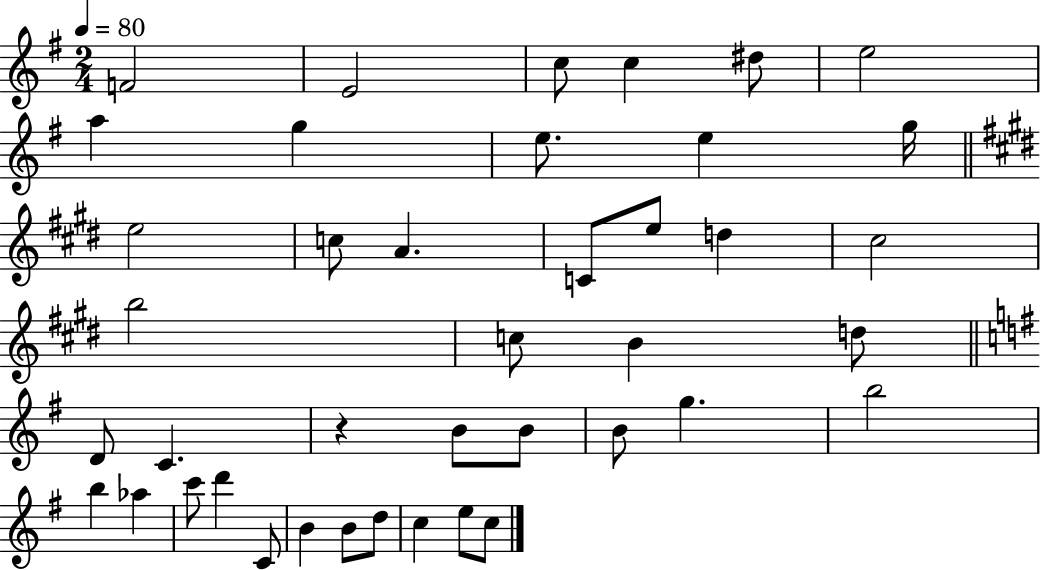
{
  \clef treble
  \numericTimeSignature
  \time 2/4
  \key g \major
  \tempo 4 = 80
  f'2 | e'2 | c''8 c''4 dis''8 | e''2 | \break a''4 g''4 | e''8. e''4 g''16 | \bar "||" \break \key e \major e''2 | c''8 a'4. | c'8 e''8 d''4 | cis''2 | \break b''2 | c''8 b'4 d''8 | \bar "||" \break \key e \minor d'8 c'4. | r4 b'8 b'8 | b'8 g''4. | b''2 | \break b''4 aes''4 | c'''8 d'''4 c'8 | b'4 b'8 d''8 | c''4 e''8 c''8 | \break \bar "|."
}